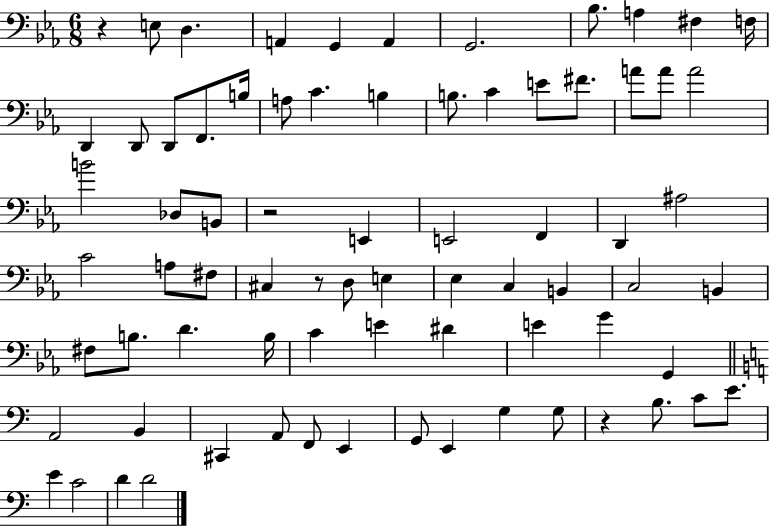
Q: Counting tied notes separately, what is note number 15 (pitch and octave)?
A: B3